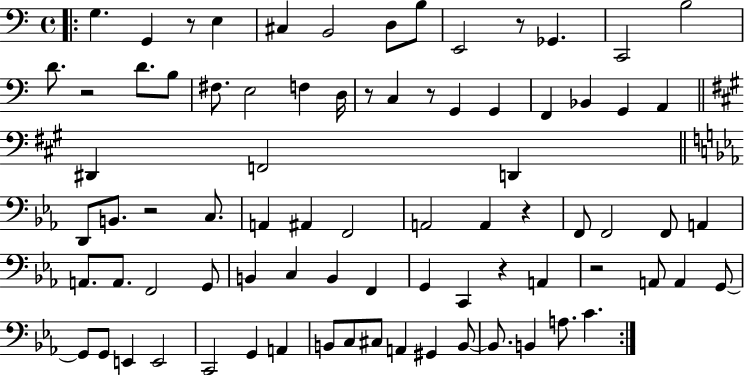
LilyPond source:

{
  \clef bass
  \time 4/4
  \defaultTimeSignature
  \key c \major
  \repeat volta 2 { \bar ".|:" g4. g,4 r8 e4 | cis4 b,2 d8 b8 | e,2 r8 ges,4. | c,2 b2 | \break d'8. r2 d'8. b8 | fis8. e2 f4 d16 | r8 c4 r8 g,4 g,4 | f,4 bes,4 g,4 a,4 | \break \bar "||" \break \key a \major dis,4 f,2 d,4 | \bar "||" \break \key c \minor d,8 b,8. r2 c8. | a,4 ais,4 f,2 | a,2 a,4 r4 | f,8 f,2 f,8 a,4 | \break a,8. a,8. f,2 g,8 | b,4 c4 b,4 f,4 | g,4 c,4 r4 a,4 | r2 a,8 a,4 g,8~ | \break g,8 g,8 e,4 e,2 | c,2 g,4 a,4 | b,8 c8 cis8 a,4 gis,4 b,8~ | b,8. b,4 a8. c'4. | \break }
}